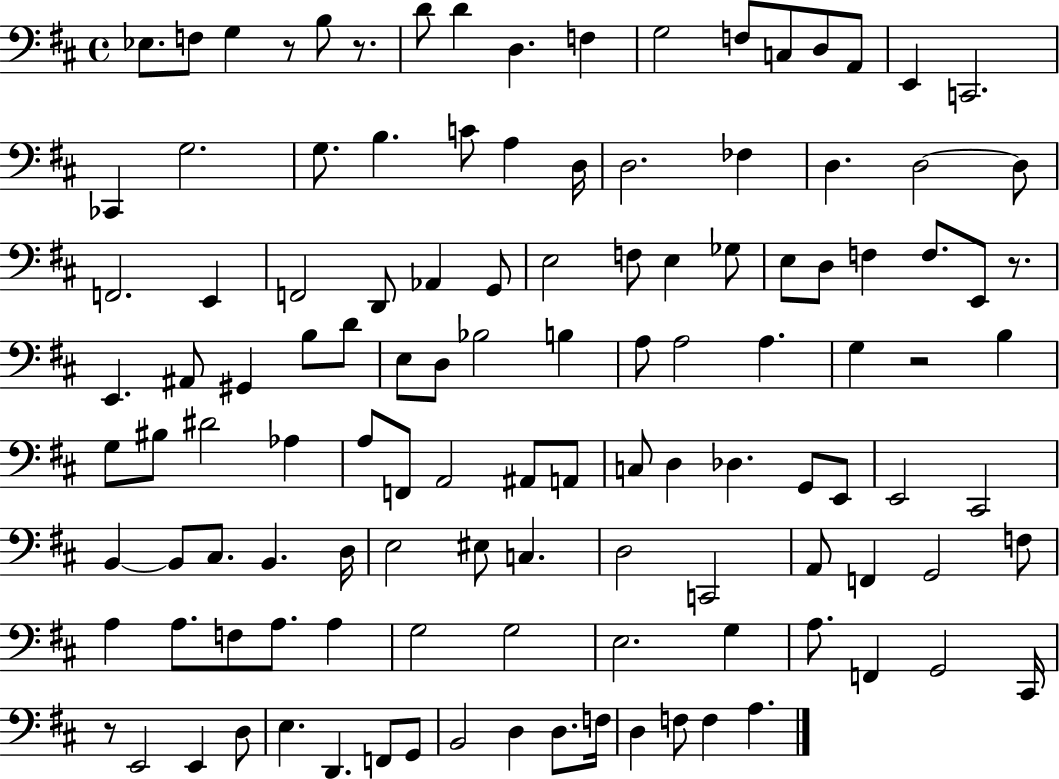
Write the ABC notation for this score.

X:1
T:
M:C
L:1/8
K:D clef=bass
_E,3/2 =F, G,2 z B, z3/2 | D D2 D,3 =F,2 | G,4 =F, =C, D, A,, | E,,2 =C,,6 |
_C,,2 G,6 | G,3/2 B,3 =C A,2 D,/2 | D,6 _F,2 | D,3 D,4- D, |
=F,,6 E,,2 | =F,,4 D,, _A,,2 G,, | E,4 =F, E,2 _G, | E, D, =F,2 =F,3/2 E,, z3/2 |
E,,3 ^A,, ^G,,2 B, D | E, D, _B,4 =B,2 | A, A,4 A,3 | G,2 z4 B,2 |
G, ^B, ^D4 _A,2 | A, =F,, A,,4 ^A,, =A,, | =C, D,2 _D,3 G,, E,, | E,,4 C,,4 |
B,,2- B,, C,3/2 B,,3 D,/2 | E,4 ^E, =C,3 | D,4 =C,,4 | A,, =F,,2 G,,4 =F, |
A,2 A,3/2 =F, A,3/2 A,2 | G,4 G,4 | E,6 G,2 | A,3/2 =F,,2 G,,4 C,,/2 |
z E,,4 E,,2 D, | E,3 D,,3 =F,, G,, | B,,4 D,2 D,3/2 =F,/2 | D,2 =F, =F,2 A,3 |]